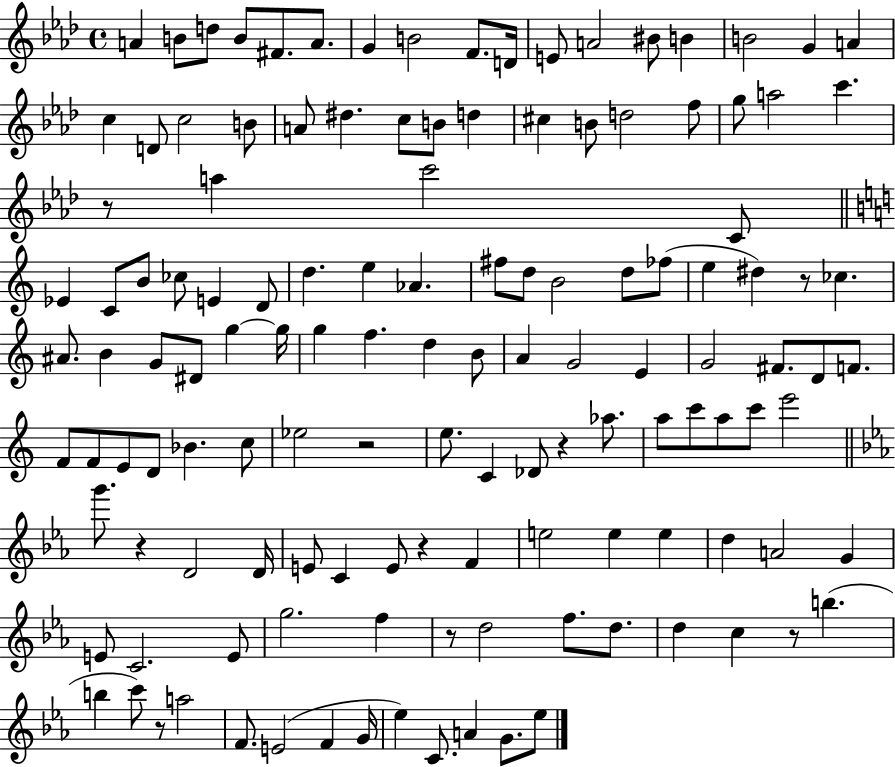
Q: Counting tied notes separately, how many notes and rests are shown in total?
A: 131